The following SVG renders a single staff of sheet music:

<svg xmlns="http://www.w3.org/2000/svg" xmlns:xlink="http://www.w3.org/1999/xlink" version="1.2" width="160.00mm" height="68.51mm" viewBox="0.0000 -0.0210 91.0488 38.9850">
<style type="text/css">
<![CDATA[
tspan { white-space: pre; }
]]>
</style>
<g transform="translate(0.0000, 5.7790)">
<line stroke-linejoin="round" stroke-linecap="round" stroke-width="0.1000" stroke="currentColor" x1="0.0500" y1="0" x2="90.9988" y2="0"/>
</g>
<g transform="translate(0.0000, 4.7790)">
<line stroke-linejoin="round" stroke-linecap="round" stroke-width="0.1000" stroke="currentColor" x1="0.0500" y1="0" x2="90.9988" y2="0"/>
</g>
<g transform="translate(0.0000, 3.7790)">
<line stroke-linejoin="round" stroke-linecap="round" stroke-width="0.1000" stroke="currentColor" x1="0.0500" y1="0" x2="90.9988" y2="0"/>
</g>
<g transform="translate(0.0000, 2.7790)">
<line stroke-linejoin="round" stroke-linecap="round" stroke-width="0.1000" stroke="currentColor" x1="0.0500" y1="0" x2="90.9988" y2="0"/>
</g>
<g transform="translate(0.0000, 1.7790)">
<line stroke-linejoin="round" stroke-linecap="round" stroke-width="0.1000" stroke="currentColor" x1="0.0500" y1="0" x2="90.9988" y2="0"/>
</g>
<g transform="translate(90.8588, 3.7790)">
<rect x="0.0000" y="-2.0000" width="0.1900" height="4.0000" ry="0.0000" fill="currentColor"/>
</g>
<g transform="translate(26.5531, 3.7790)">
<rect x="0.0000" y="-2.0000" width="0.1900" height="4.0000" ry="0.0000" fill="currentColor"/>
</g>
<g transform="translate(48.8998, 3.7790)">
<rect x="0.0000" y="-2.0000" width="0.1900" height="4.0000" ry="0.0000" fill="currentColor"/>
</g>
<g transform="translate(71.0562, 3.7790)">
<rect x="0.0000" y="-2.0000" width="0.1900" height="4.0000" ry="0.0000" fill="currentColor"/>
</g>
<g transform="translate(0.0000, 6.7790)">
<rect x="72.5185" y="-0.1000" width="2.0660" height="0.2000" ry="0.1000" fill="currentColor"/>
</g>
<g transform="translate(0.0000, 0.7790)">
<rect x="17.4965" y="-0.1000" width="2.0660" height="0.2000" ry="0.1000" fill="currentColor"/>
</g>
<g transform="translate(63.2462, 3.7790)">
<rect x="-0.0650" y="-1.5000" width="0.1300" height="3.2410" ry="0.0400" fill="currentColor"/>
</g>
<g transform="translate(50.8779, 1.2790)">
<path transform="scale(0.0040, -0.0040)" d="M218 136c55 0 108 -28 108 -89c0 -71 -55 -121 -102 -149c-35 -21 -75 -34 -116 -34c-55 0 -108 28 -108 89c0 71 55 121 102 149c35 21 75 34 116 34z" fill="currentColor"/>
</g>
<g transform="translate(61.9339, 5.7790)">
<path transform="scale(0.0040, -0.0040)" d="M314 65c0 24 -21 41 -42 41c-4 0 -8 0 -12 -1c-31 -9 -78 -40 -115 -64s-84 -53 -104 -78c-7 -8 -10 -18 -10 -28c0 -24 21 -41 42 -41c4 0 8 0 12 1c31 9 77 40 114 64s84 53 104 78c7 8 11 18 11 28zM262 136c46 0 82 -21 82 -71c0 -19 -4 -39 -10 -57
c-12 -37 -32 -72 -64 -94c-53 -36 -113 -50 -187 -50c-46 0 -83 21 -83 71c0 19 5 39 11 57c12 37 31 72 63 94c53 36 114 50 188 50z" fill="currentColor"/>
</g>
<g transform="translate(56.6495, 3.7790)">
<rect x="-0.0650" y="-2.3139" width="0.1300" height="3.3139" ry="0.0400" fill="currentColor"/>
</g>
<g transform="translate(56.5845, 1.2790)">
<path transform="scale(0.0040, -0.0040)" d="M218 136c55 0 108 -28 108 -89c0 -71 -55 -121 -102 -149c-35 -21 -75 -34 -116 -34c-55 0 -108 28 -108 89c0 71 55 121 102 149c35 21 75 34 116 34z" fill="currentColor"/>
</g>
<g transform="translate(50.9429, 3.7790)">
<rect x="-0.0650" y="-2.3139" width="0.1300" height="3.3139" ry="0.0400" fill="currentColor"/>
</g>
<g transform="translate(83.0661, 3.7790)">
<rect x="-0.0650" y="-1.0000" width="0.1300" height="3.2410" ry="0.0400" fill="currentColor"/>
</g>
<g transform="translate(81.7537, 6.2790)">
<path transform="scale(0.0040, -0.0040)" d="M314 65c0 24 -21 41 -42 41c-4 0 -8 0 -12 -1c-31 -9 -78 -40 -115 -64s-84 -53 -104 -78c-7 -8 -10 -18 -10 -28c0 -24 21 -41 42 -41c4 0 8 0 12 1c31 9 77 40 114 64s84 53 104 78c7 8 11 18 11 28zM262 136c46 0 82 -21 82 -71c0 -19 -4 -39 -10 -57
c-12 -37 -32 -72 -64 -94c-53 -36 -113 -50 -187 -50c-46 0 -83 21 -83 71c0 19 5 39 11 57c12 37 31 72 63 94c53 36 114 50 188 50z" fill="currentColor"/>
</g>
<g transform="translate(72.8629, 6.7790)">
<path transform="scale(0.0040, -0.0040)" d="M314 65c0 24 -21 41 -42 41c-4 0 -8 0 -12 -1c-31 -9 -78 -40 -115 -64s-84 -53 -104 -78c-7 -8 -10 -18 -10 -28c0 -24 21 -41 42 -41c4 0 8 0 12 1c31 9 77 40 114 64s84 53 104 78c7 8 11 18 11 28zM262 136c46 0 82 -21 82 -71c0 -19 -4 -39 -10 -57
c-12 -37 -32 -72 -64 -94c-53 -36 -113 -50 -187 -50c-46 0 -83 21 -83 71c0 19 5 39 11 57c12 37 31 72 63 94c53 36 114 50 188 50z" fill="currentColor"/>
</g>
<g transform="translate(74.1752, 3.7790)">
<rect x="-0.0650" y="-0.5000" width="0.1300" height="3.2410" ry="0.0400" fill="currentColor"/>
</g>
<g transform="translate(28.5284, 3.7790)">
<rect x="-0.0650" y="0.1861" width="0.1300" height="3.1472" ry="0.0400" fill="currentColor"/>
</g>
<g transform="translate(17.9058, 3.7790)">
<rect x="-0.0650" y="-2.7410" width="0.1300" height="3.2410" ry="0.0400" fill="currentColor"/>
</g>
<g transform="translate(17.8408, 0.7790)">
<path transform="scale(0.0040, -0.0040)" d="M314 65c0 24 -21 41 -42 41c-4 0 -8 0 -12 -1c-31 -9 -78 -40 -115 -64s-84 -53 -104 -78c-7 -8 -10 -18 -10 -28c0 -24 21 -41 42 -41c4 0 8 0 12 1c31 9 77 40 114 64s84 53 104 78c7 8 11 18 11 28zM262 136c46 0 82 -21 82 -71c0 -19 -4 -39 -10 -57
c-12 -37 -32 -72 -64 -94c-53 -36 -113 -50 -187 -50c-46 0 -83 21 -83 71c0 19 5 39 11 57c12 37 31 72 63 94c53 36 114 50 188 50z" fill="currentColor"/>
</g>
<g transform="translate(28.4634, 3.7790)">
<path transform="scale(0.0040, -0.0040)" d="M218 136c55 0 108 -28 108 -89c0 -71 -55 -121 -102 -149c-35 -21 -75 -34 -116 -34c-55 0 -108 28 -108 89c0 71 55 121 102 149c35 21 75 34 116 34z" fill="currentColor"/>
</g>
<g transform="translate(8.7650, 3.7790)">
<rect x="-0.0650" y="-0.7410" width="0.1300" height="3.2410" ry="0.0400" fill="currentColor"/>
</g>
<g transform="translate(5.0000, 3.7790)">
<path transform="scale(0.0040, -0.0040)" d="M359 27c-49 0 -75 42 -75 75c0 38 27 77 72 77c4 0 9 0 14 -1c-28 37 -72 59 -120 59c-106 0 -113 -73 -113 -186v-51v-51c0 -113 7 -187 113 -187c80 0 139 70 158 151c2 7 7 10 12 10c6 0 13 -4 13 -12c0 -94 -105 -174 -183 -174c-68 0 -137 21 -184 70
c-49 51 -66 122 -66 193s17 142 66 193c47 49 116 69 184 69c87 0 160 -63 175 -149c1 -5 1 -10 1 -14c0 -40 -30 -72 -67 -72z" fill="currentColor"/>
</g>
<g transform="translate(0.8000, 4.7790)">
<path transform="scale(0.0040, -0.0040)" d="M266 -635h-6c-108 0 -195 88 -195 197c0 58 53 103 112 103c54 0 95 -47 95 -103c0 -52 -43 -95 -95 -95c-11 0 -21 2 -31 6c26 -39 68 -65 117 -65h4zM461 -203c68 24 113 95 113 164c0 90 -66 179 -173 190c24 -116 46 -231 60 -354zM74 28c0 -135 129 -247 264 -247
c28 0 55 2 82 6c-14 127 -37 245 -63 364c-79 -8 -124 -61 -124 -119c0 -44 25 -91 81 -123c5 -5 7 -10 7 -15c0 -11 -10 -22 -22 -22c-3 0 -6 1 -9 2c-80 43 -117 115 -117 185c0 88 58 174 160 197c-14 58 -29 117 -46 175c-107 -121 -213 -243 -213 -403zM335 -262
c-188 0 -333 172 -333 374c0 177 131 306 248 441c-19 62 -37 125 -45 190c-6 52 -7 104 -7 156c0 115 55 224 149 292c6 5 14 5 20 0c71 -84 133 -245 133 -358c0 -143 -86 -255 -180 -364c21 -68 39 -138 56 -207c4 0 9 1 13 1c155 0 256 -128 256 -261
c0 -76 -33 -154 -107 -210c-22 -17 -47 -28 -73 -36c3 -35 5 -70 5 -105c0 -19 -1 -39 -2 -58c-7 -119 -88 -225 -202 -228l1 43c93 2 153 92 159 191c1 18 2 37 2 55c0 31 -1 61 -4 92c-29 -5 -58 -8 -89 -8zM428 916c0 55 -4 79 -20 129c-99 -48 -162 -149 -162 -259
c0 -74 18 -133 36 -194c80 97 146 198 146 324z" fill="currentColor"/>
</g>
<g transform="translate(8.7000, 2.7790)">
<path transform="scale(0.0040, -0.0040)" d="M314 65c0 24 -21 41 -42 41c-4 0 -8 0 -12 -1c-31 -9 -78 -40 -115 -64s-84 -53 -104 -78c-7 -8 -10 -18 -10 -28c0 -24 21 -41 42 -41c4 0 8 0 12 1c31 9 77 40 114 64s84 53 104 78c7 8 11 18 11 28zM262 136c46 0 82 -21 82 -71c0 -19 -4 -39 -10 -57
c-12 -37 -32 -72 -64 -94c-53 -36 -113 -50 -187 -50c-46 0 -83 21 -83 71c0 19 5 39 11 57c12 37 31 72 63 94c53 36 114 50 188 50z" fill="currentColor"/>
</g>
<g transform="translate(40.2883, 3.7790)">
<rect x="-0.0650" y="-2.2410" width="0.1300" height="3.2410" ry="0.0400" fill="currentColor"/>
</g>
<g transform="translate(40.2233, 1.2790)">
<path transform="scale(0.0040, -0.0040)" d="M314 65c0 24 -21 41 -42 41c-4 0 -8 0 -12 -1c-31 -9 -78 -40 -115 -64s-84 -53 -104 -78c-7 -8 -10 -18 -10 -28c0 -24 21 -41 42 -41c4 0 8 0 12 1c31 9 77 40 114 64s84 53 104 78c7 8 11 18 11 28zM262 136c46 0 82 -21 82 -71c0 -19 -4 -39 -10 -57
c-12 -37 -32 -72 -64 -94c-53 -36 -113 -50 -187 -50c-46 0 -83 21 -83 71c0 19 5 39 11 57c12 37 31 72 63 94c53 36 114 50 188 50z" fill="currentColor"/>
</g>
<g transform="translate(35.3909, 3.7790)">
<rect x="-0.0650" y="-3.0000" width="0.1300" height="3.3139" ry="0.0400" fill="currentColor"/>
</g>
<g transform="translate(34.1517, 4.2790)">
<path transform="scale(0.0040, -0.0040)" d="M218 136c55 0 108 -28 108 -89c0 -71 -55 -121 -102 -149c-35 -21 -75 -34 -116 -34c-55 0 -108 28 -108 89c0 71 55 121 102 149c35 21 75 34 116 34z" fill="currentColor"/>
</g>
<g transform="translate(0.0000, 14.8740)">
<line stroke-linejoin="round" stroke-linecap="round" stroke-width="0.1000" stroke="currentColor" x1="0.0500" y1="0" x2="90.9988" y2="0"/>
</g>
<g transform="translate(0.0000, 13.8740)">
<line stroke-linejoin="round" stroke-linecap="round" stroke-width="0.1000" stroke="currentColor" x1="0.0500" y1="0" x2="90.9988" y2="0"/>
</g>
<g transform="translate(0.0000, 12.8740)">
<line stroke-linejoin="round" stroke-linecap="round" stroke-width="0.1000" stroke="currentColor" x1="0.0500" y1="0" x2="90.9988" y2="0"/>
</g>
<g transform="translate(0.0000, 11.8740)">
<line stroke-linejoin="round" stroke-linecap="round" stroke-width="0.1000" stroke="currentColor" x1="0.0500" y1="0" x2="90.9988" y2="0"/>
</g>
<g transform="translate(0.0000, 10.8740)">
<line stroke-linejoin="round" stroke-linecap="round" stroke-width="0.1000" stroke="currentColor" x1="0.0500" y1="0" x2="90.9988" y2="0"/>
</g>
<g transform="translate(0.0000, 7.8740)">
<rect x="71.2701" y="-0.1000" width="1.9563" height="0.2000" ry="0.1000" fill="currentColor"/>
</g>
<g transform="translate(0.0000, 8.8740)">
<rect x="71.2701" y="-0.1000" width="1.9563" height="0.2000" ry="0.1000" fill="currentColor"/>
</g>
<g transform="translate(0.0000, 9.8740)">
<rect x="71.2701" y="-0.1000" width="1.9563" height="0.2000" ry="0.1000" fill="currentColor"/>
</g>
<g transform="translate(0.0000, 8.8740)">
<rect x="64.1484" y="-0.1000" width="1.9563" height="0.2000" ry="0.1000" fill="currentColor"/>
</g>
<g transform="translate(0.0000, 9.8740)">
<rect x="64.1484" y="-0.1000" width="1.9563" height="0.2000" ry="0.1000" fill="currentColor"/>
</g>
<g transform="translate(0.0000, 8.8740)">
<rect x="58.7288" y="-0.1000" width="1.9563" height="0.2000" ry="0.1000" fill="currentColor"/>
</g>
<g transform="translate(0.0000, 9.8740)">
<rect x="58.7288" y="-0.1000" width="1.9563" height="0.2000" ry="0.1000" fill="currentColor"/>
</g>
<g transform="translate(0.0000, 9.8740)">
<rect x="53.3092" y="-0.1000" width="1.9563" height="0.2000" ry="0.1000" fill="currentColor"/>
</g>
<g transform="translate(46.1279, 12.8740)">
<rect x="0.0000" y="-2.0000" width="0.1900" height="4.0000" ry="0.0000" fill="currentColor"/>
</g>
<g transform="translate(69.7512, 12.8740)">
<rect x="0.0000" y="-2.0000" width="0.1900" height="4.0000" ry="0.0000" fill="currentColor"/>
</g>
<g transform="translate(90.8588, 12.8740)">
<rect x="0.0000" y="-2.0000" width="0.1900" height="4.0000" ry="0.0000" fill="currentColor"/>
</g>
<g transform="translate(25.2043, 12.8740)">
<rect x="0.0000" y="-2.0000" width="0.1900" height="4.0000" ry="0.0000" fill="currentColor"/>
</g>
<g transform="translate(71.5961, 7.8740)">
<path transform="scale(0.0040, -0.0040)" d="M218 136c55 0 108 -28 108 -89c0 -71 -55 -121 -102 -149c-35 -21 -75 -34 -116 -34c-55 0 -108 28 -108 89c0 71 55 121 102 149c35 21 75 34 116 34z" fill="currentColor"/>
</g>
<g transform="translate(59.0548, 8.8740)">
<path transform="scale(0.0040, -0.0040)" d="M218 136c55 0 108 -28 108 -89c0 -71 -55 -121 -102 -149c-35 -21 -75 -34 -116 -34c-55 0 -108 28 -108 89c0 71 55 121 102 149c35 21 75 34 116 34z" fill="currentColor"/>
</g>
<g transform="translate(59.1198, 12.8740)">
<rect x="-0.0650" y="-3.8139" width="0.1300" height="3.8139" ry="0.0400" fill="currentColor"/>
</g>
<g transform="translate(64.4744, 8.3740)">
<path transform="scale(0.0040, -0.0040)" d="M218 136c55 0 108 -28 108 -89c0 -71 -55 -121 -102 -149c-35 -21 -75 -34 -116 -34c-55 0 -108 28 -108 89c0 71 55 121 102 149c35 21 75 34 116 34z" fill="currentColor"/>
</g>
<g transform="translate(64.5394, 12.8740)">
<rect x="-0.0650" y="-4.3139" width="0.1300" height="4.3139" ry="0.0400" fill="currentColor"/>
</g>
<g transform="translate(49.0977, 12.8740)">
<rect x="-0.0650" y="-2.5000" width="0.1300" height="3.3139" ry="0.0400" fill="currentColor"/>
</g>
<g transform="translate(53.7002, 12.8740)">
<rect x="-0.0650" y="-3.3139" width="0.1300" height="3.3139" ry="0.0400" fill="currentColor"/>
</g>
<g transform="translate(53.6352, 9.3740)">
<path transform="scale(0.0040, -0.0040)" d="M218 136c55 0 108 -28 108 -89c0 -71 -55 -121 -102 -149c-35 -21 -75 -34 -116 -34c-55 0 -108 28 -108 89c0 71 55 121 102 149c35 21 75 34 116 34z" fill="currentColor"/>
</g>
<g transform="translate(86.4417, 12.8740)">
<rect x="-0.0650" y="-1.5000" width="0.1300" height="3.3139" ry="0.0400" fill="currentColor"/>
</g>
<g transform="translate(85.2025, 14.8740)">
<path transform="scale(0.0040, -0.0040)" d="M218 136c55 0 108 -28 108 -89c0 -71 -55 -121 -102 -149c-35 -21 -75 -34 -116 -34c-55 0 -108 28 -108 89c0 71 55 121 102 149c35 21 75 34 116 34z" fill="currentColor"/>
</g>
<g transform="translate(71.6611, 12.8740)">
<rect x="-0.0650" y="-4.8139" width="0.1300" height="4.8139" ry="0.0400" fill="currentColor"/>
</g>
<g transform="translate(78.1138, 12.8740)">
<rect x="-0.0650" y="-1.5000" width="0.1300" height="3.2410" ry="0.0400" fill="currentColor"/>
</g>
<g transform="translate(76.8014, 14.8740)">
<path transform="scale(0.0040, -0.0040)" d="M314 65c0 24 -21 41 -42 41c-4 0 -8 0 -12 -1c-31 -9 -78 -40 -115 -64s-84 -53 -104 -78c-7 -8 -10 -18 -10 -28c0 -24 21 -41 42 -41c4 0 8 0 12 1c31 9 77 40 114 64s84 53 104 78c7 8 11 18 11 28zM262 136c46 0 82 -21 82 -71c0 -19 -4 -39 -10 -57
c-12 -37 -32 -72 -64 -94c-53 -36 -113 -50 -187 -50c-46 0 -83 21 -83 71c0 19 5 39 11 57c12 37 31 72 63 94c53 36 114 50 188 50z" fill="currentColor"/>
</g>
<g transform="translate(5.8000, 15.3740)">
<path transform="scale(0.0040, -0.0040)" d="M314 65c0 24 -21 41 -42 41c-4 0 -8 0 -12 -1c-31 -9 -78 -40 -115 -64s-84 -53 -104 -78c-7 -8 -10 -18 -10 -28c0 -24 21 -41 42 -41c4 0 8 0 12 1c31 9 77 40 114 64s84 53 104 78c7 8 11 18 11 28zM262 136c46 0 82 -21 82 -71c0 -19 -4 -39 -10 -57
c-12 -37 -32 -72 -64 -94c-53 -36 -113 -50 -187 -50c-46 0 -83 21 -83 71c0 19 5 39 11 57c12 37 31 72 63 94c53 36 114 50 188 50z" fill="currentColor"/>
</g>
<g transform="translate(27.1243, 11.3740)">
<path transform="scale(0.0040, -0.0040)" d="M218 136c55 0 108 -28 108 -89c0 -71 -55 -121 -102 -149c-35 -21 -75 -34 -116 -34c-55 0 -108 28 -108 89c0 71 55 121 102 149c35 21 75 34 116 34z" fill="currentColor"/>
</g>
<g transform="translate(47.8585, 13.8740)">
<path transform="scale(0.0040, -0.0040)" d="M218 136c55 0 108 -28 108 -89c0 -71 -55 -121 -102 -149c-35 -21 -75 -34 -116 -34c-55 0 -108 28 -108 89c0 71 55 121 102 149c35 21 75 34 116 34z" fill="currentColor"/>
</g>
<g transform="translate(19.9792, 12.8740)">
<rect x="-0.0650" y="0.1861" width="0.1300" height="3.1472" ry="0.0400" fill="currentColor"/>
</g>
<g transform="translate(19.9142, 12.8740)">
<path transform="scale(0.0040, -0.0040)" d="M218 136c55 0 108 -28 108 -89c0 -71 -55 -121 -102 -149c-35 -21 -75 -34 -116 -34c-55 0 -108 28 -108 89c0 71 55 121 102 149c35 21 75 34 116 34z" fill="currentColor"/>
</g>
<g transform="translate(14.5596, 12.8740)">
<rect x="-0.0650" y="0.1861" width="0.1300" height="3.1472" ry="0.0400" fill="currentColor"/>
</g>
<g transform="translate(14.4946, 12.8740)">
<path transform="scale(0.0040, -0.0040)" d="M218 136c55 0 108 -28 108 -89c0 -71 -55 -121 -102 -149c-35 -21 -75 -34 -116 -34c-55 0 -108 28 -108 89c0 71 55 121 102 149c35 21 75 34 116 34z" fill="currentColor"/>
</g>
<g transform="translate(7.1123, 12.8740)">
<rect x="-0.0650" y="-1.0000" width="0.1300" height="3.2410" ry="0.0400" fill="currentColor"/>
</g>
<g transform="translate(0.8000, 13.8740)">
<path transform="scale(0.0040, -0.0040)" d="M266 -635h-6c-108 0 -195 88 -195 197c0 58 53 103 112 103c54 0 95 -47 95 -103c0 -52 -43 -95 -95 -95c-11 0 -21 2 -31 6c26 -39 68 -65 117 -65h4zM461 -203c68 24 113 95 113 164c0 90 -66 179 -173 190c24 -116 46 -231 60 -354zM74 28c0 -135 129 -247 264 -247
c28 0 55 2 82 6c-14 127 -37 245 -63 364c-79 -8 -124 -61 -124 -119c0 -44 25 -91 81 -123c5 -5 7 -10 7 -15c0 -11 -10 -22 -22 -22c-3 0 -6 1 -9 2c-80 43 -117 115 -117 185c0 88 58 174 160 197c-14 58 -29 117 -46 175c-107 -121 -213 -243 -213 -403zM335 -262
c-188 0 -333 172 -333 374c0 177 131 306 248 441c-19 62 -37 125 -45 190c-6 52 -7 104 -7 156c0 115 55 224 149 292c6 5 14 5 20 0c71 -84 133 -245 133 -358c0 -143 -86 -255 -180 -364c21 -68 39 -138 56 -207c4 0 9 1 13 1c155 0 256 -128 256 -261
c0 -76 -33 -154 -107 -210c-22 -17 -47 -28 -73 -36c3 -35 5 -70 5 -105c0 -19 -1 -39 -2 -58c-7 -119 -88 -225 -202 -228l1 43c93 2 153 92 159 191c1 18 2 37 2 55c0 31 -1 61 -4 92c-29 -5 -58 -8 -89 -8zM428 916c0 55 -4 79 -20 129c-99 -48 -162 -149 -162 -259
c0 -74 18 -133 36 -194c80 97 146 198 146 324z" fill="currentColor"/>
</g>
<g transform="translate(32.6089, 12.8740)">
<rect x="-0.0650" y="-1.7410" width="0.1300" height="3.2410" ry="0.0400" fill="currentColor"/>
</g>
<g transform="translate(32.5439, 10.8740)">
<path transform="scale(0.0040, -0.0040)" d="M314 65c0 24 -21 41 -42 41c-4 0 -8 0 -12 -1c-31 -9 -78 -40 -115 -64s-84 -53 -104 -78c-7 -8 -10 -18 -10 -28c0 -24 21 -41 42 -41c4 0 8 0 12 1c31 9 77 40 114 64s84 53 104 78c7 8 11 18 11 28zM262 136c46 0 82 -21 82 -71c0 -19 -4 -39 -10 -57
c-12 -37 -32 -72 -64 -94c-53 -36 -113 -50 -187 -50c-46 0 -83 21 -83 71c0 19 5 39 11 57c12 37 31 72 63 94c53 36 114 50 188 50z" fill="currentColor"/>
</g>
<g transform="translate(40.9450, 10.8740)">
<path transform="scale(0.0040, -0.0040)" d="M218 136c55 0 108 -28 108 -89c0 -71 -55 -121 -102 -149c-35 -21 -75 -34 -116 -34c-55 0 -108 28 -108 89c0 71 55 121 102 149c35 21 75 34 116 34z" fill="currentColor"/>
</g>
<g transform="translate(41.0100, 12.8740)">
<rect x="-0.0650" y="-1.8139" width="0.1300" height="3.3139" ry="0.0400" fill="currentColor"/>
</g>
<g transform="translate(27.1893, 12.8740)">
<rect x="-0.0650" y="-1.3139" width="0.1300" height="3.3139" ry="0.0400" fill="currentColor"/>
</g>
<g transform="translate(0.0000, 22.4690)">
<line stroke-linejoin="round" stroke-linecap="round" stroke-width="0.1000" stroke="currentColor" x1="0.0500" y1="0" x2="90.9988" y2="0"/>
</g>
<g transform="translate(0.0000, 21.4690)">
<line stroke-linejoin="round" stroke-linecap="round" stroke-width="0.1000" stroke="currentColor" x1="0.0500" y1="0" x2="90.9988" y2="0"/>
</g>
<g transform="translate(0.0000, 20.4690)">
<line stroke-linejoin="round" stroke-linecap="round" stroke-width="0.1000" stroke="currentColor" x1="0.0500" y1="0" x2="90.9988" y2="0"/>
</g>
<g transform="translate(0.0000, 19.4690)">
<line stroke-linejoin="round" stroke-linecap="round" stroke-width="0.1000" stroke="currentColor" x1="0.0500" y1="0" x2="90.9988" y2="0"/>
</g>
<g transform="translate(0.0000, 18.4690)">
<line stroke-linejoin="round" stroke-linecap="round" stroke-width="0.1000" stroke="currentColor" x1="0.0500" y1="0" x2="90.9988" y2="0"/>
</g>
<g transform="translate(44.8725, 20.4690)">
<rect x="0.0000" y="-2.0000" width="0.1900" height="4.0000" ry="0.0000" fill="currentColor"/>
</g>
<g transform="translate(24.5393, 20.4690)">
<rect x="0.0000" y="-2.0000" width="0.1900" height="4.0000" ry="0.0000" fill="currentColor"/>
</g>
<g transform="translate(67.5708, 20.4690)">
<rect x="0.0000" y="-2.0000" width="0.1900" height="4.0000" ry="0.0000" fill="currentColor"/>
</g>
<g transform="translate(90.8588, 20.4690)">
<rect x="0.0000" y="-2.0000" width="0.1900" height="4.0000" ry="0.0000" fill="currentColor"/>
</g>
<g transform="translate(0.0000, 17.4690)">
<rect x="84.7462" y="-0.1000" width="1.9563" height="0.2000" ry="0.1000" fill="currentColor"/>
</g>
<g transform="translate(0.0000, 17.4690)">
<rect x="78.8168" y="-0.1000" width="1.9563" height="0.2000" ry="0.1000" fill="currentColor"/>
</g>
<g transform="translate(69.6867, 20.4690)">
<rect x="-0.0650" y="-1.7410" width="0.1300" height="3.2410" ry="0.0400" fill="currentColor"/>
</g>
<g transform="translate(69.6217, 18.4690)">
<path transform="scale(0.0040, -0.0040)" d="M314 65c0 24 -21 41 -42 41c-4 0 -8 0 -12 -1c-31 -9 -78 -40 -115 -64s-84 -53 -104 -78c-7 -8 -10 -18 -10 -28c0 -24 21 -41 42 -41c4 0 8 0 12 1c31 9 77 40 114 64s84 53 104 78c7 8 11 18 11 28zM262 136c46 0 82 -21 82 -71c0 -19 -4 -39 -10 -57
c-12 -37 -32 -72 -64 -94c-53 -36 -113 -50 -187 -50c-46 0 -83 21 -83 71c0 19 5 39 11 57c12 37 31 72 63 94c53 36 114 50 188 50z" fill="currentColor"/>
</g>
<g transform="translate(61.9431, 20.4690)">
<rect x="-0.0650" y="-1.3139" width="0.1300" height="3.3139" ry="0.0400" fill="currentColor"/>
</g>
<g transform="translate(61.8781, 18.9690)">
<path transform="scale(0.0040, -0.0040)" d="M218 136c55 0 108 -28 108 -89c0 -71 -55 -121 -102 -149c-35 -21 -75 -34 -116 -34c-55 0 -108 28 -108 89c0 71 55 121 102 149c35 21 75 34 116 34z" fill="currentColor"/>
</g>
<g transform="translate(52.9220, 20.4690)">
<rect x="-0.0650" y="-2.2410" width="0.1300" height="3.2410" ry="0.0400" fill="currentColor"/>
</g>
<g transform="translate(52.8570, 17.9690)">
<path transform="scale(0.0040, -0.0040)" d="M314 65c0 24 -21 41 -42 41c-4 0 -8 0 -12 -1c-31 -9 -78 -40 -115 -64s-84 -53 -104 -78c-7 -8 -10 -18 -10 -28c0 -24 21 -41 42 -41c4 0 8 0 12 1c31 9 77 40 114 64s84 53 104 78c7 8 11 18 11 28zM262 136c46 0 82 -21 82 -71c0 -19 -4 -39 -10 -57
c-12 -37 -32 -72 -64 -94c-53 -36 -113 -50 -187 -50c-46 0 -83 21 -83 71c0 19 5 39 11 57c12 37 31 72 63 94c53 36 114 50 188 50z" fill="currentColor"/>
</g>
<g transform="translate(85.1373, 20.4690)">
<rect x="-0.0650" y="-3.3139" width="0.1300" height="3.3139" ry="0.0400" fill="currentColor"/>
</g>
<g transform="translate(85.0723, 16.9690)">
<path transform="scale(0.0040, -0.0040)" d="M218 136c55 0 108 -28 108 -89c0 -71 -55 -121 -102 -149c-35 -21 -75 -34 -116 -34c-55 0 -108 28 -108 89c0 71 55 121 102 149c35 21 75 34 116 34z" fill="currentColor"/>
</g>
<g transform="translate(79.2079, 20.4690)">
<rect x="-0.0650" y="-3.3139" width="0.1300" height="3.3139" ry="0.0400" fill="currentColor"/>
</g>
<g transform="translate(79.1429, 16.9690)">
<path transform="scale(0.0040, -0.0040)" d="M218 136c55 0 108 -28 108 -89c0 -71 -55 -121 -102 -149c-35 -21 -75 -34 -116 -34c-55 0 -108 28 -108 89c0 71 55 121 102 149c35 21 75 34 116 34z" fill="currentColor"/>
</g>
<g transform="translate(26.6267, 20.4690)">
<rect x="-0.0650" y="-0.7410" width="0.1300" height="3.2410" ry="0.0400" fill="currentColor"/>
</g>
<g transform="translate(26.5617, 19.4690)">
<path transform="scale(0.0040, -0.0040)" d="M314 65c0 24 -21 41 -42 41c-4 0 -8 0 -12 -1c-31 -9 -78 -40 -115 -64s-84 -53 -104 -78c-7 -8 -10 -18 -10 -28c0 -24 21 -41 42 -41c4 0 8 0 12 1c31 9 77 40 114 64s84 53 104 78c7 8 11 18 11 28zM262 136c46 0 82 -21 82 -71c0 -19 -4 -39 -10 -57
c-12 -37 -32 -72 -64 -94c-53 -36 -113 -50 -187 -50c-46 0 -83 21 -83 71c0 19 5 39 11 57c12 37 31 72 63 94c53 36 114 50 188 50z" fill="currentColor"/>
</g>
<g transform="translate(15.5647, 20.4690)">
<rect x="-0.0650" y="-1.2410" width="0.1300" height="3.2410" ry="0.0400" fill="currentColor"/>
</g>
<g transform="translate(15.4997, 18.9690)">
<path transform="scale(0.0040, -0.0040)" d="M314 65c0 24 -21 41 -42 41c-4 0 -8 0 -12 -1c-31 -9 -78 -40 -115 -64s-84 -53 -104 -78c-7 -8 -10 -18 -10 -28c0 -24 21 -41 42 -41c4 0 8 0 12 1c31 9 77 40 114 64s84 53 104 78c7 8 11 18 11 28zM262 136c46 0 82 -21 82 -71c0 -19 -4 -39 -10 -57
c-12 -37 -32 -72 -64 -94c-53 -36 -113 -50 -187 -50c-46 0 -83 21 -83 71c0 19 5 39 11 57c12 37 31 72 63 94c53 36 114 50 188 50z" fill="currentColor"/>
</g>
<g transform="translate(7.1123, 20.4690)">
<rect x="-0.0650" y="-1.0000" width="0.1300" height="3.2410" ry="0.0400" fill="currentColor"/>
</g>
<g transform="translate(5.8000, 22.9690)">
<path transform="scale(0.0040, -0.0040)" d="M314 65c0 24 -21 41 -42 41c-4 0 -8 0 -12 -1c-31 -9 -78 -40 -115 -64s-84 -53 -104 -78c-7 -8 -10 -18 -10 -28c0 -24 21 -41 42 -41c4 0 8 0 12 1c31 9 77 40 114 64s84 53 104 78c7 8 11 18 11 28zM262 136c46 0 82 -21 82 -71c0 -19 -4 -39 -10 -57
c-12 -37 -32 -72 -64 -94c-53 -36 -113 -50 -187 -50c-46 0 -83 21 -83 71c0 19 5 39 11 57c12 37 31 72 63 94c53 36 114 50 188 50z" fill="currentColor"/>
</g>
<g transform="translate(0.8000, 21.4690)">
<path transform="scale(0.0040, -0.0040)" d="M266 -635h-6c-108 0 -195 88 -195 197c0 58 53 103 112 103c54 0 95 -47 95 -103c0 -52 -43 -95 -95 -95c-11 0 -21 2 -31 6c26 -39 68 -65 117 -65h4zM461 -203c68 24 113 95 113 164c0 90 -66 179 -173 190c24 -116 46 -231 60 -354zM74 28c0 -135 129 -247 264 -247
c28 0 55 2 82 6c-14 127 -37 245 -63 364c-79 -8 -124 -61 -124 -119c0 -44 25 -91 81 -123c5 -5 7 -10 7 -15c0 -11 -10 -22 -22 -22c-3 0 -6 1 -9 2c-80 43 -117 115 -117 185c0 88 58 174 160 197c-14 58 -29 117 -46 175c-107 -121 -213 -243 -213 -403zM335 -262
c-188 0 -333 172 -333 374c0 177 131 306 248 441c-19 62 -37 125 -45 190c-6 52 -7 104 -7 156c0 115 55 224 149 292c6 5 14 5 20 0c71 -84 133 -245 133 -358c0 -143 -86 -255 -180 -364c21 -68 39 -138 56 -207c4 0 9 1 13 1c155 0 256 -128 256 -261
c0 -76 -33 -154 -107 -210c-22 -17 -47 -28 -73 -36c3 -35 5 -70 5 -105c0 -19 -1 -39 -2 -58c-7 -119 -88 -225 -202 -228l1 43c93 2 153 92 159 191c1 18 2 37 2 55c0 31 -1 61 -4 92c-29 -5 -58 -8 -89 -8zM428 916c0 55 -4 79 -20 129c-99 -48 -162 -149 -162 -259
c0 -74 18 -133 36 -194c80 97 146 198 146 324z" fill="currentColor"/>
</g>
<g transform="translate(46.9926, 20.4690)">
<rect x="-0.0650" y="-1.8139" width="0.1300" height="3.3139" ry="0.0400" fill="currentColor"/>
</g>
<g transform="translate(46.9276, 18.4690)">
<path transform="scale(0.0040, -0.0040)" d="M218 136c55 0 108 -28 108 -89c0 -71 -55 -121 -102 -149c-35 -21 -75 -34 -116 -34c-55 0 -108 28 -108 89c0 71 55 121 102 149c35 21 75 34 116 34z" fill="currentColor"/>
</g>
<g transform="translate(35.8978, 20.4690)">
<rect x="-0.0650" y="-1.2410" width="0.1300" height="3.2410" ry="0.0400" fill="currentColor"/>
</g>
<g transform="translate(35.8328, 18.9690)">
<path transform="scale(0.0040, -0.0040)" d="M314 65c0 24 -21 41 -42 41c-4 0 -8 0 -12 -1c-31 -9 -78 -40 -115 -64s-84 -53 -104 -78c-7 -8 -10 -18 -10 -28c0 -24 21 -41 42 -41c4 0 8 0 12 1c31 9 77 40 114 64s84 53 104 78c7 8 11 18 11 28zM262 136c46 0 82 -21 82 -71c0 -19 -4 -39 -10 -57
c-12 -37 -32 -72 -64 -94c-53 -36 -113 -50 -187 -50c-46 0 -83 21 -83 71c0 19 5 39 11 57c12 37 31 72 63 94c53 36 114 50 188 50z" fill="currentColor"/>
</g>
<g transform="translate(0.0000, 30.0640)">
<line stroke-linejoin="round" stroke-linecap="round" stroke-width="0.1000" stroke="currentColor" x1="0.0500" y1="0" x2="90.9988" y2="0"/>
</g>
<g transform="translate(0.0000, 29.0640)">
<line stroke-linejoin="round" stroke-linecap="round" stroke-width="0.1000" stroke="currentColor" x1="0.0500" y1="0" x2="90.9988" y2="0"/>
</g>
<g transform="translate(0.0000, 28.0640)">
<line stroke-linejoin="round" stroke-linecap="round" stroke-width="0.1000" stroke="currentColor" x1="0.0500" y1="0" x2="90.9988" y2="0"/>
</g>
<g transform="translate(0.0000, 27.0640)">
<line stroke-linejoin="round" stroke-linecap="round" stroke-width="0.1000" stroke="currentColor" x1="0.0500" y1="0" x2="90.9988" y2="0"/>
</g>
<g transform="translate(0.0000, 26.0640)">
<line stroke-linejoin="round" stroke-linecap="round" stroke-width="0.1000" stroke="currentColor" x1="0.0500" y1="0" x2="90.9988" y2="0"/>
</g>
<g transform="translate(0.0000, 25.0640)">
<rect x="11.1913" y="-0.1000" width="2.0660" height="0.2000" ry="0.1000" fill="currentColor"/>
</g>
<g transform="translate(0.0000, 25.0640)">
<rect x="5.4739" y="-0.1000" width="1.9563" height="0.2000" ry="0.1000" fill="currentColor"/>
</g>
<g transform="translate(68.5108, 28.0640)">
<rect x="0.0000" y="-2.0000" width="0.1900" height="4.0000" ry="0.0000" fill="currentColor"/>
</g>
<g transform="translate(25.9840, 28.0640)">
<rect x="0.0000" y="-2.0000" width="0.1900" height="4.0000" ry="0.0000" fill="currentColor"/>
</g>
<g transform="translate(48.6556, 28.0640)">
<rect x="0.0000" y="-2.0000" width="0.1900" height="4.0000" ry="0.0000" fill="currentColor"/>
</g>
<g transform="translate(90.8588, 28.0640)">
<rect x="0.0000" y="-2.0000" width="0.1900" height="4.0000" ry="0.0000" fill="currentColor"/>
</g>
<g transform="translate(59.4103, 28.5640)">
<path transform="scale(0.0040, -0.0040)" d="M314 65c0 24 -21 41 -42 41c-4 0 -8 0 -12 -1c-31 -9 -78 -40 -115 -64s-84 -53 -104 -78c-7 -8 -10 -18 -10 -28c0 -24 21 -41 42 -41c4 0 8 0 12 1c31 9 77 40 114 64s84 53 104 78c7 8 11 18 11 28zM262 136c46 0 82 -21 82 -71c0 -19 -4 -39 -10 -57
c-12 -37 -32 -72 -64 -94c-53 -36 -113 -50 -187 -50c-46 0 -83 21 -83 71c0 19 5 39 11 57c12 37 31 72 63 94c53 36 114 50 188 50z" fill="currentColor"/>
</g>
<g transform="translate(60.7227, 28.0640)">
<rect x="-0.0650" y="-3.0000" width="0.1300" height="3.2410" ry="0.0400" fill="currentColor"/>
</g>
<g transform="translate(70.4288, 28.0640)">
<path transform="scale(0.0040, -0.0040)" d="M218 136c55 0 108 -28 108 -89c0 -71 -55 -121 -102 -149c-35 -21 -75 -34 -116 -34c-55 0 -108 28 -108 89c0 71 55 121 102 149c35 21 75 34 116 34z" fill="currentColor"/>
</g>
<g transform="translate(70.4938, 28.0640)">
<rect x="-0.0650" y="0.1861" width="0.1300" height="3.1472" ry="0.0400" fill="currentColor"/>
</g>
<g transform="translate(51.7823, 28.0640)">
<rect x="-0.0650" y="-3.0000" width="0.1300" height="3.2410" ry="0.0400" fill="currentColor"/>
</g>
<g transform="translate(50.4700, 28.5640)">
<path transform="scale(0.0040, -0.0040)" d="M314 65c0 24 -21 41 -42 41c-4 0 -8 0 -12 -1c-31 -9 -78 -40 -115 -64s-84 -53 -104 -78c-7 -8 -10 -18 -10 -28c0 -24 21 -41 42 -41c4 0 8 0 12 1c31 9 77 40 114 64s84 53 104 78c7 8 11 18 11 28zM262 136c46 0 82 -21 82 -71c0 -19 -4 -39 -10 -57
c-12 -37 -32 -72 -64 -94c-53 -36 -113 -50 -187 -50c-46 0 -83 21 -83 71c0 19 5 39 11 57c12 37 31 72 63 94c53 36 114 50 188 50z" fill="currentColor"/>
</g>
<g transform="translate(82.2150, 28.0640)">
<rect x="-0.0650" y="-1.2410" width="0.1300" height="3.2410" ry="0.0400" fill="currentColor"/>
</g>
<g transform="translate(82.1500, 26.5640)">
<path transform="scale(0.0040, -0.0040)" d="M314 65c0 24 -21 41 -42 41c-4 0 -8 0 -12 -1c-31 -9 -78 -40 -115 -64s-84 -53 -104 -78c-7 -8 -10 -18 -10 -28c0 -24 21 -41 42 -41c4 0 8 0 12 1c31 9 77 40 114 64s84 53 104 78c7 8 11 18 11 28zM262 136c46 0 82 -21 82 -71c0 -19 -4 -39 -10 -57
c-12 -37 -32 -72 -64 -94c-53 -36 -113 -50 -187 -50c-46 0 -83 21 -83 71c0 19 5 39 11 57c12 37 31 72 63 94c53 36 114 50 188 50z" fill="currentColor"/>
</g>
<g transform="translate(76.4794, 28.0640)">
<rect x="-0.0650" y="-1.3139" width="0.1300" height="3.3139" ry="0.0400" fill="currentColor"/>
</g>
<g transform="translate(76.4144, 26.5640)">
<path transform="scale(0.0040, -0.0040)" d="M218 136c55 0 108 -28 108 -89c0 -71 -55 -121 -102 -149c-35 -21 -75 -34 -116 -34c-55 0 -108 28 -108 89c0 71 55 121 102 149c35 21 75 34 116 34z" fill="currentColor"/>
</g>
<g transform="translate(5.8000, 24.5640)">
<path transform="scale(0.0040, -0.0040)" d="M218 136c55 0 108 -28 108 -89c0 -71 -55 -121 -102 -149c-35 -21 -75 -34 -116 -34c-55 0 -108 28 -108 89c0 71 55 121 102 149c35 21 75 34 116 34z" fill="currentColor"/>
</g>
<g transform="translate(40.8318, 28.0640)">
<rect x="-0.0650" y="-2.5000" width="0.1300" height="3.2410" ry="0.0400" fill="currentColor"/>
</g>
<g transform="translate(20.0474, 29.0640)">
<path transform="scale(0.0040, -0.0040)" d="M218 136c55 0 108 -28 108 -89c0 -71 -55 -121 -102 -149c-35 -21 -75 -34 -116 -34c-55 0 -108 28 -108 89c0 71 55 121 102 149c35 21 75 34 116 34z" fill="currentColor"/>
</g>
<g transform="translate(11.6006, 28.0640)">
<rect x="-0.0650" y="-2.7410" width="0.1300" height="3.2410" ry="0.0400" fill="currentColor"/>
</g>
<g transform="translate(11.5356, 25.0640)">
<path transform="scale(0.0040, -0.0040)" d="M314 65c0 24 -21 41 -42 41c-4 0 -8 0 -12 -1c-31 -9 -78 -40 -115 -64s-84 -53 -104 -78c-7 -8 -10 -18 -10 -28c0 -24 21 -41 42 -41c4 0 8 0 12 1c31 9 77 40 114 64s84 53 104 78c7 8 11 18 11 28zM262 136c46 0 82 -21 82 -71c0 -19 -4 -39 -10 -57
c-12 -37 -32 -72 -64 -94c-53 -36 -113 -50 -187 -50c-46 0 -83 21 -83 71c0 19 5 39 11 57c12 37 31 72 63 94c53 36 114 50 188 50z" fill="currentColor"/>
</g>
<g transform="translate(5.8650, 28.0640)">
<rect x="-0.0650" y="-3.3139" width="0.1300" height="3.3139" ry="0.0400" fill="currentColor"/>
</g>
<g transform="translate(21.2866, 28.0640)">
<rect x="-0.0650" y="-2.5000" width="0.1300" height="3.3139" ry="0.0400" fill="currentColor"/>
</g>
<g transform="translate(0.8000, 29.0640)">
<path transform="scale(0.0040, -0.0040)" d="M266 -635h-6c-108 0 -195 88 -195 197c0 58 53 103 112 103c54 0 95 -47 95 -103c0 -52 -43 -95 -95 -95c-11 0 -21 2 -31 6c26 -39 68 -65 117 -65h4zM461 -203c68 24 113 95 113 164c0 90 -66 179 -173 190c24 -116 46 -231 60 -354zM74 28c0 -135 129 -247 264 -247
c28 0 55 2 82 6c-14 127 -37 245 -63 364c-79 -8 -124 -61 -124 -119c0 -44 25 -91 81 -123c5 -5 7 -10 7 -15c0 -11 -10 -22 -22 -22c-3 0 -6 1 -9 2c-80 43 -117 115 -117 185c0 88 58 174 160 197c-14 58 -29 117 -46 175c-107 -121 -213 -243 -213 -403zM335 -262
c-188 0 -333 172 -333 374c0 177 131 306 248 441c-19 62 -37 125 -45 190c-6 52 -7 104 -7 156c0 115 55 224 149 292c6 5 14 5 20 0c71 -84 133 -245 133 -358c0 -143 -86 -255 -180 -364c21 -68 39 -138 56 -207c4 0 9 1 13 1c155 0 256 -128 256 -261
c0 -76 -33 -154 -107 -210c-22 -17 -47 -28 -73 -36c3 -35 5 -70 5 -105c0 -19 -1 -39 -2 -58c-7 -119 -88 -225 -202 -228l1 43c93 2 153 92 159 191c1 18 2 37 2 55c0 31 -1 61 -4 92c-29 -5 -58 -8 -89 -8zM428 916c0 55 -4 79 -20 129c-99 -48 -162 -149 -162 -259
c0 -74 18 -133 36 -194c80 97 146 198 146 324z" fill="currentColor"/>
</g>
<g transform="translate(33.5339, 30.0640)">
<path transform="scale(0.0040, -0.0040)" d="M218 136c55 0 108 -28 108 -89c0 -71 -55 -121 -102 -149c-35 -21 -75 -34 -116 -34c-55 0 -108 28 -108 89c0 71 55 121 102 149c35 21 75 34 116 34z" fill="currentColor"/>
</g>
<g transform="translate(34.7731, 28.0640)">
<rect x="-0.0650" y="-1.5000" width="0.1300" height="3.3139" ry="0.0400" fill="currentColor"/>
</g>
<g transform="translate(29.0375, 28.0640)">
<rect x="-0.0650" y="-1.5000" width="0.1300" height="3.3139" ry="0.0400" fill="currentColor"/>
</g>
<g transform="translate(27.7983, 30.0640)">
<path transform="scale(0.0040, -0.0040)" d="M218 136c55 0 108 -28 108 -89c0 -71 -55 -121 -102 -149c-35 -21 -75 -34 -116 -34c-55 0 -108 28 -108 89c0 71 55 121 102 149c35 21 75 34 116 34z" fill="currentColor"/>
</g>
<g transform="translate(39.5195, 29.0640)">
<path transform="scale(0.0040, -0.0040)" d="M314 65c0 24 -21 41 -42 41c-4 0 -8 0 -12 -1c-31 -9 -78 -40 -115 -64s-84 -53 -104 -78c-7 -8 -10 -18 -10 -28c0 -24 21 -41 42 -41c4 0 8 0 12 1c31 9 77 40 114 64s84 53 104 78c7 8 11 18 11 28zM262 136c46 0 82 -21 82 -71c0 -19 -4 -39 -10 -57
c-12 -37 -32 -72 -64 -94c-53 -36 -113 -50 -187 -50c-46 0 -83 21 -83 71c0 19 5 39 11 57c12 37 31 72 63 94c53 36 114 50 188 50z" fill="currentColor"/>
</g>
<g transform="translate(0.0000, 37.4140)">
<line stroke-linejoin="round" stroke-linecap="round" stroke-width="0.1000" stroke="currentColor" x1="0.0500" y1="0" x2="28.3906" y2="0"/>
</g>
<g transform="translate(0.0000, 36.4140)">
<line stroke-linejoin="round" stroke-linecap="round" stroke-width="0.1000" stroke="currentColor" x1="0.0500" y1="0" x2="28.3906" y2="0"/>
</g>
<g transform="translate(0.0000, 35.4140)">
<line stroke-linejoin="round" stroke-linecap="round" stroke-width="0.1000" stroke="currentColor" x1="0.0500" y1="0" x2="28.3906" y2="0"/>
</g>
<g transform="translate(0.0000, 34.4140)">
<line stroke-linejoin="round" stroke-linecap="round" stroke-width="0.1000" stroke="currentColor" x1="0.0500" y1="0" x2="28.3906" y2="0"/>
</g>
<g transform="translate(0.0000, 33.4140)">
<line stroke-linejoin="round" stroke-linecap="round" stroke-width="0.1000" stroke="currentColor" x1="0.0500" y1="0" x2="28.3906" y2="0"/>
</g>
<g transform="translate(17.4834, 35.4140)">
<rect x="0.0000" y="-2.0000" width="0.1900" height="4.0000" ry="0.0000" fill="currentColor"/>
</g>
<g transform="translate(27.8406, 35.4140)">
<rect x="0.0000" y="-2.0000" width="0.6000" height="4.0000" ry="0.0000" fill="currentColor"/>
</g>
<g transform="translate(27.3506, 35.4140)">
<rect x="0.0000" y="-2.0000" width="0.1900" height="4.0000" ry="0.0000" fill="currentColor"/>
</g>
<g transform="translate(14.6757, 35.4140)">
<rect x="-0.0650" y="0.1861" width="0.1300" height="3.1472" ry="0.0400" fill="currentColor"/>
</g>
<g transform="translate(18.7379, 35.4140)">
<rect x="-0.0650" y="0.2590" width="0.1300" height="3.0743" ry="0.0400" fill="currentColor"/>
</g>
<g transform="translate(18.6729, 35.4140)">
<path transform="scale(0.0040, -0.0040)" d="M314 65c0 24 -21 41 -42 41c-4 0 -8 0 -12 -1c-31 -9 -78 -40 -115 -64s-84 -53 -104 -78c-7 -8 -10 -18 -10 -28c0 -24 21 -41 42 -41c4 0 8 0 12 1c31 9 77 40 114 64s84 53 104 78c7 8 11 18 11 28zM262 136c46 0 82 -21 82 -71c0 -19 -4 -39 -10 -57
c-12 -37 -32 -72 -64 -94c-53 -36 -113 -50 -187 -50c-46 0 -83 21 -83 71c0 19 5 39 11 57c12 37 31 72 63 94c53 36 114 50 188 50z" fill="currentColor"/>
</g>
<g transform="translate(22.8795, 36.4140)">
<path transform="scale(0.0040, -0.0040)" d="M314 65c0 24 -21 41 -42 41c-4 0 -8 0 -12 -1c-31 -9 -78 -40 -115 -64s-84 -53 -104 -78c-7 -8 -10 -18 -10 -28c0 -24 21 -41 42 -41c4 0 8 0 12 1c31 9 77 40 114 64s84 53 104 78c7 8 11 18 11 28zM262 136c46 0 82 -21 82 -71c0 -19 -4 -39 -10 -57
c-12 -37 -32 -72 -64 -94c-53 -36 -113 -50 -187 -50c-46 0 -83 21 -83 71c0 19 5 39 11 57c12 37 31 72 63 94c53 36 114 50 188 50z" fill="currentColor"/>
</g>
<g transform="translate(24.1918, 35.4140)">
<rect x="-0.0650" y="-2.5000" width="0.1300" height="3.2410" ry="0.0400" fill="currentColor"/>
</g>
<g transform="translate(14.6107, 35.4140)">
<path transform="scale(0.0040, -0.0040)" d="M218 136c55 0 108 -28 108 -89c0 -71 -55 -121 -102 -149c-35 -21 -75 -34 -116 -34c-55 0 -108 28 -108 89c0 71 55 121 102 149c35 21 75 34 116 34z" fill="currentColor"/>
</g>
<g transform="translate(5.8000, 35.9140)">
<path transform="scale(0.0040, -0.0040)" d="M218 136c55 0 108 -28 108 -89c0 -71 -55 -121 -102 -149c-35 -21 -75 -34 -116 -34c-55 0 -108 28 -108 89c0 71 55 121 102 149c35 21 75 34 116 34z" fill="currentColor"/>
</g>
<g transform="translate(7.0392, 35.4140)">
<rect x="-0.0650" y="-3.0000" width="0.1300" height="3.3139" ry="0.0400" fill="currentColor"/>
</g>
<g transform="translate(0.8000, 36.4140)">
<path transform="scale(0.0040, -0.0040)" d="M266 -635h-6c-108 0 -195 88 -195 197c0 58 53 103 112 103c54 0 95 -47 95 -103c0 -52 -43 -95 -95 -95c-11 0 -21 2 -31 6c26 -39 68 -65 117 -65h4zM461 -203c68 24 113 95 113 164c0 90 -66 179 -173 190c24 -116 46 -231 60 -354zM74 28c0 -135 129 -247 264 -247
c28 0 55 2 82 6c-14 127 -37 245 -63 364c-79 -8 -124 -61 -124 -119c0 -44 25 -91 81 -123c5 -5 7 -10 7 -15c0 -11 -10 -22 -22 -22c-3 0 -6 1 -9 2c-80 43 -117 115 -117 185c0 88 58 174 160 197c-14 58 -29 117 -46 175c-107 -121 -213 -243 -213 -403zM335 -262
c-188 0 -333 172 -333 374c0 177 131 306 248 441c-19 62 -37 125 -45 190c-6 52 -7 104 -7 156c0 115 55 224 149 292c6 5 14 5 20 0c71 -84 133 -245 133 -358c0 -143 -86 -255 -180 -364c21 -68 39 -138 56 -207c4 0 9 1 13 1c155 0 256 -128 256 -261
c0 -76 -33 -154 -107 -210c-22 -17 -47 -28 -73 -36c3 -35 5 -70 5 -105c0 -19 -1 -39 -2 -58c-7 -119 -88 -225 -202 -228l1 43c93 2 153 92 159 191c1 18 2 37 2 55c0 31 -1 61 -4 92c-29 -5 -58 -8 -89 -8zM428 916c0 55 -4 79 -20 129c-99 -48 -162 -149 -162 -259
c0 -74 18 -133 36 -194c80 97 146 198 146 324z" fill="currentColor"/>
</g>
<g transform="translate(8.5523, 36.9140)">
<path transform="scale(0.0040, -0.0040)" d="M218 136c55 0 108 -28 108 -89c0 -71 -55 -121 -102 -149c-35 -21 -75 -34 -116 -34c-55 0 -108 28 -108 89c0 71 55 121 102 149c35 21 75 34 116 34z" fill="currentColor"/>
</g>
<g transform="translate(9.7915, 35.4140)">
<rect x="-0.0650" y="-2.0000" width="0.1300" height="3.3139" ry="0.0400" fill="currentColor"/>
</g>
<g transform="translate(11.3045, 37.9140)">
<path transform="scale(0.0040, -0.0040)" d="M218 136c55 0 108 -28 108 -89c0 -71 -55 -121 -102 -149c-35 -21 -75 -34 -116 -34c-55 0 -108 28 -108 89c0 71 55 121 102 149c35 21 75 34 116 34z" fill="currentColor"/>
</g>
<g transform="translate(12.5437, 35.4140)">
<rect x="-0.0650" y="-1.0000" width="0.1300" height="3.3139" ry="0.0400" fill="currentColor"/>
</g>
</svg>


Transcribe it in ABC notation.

X:1
T:
M:C
L:1/8
K:C
d4 a4 | B2 A2 g4 | g2 g2 E4 | C4 D4 |
D4 B2 B2 | e2 f4 f2 | G2 b2 c'2 d'2 | e'2 E4 E2 |
D4 e4 | d4 e4 | f2 g4 e2 | f4 b2 b2 |
b2 a4 G2 | E2 E2 G4 | A4 A4 | B2 e2 e4 |
A2 F2 D2 B2 | B4 G4 |]